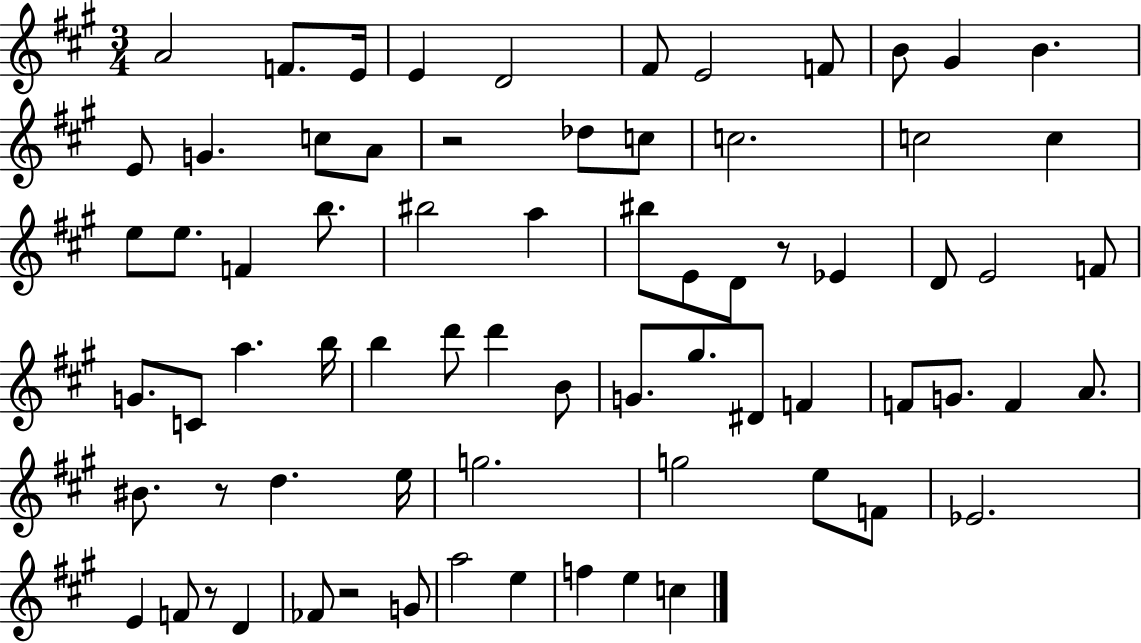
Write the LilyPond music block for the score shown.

{
  \clef treble
  \numericTimeSignature
  \time 3/4
  \key a \major
  a'2 f'8. e'16 | e'4 d'2 | fis'8 e'2 f'8 | b'8 gis'4 b'4. | \break e'8 g'4. c''8 a'8 | r2 des''8 c''8 | c''2. | c''2 c''4 | \break e''8 e''8. f'4 b''8. | bis''2 a''4 | bis''8 e'8 d'8 r8 ees'4 | d'8 e'2 f'8 | \break g'8. c'8 a''4. b''16 | b''4 d'''8 d'''4 b'8 | g'8. gis''8. dis'8 f'4 | f'8 g'8. f'4 a'8. | \break bis'8. r8 d''4. e''16 | g''2. | g''2 e''8 f'8 | ees'2. | \break e'4 f'8 r8 d'4 | fes'8 r2 g'8 | a''2 e''4 | f''4 e''4 c''4 | \break \bar "|."
}